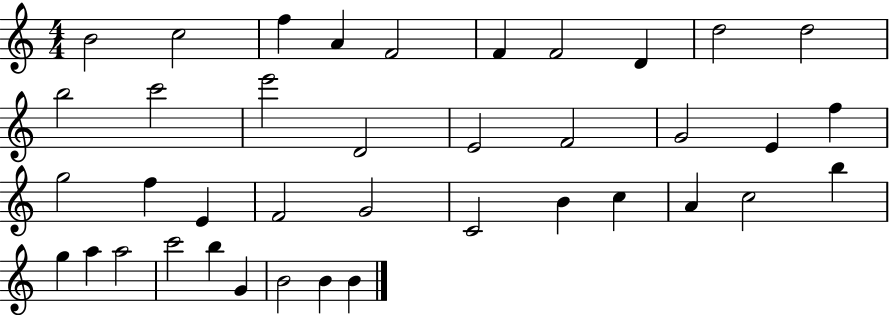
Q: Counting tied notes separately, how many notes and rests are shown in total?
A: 39